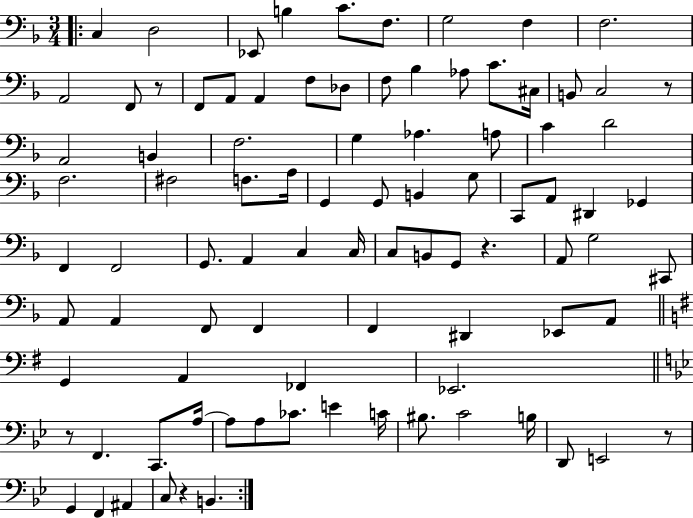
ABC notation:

X:1
T:
M:3/4
L:1/8
K:F clef=bass
|: C,2 D,4 | _E,, =B,2 C3/2 F,3/2 | G,4 F,2 | F,6 |
A,,4 F,, z | F,, A,, A,,2 F, _D, | F, B,2 _A, C3/2 ^C,/2 | =B,, C,4 z |
A,,4 =B,,2 | F,6 | G,2 _A,3 =A, | C2 D4 |
F,6 | ^F,4 =F,3/2 A,/2 | G,,2 G,, =B,,2 G, | C,, A,, ^D,,2 _G,,2 |
F,,2 F,,4 | G,,3/2 A,,2 C,2 C,/2 | C, =B,, G,, z3 | A,, G,4 ^C,, |
A,, A,,2 F,, F,,2 | F,,2 ^D,,2 _E,, A,, ||
K:G clef=bass
G,,2 A,,2 _F,,2 | _E,,6 ||
K:Bb clef=bass
z F,,3 C,,3/2 A,/2- | A, A, _C3/2 =E2 =C/2 | ^B,3/2 C4 =B,/2 | D,, =E,,4 z |
G,,2 F,,2 ^A,,2 | C, z2 =B,,3 :|